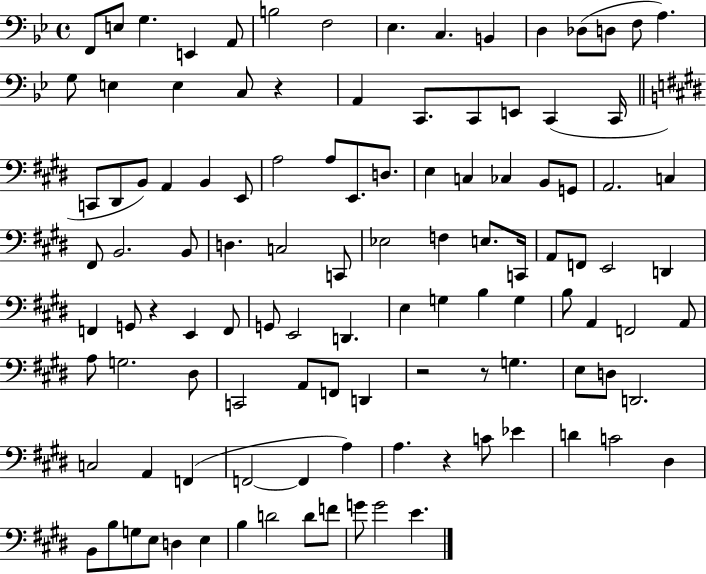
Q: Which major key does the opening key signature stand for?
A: Bb major